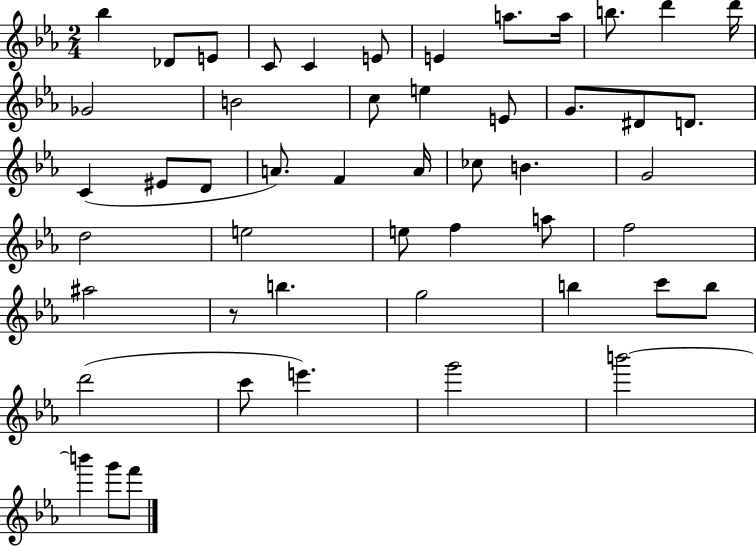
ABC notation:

X:1
T:
M:2/4
L:1/8
K:Eb
b2 _D =E | C C2 =E | =E2 =a3/2 =a/2 | =b3/2 d'2 d'/2 |
_G4 | =B4 | c =e2 =E | G3/2 ^D =D3/2 |
(C2 ^E D | =A3/2) F2 =A/2 | _c =B3 | G4 |
d4 | =e4 | =e f2 =a | f4 |
^a4 | z =b3 | g4 | =b2 c' =b |
(d'4 | c' =e'3) | g'4 | =b'4- |
=b'2 g' f' |]